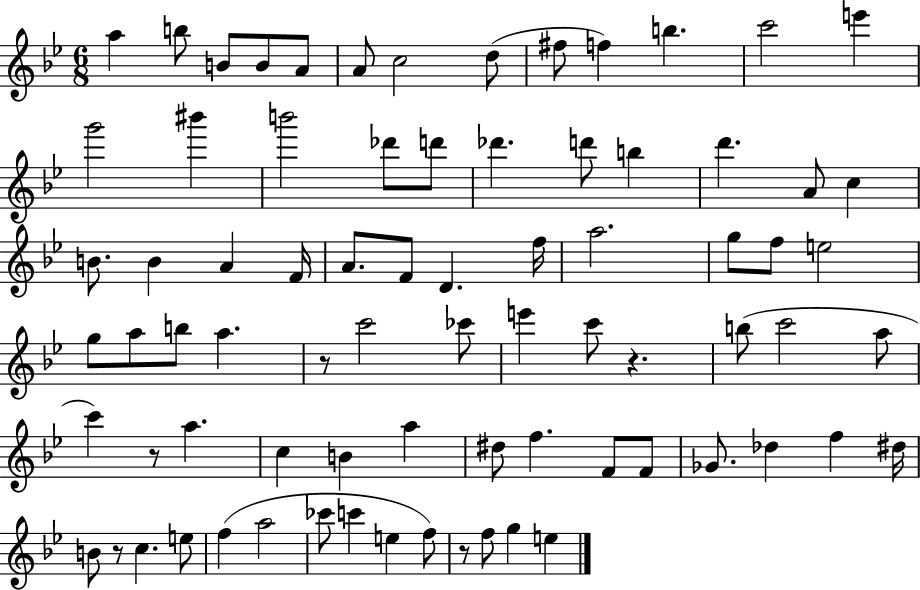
X:1
T:
M:6/8
L:1/8
K:Bb
a2 =b =B =B A | A c4 (d | ^f =f2) =b3 | c'4 =e'2 |
g'4 ^b'2 | =b'4 _d' =d' | _d'3 =d' =b2 | d'3 A c2 |
=B3/2 =B2 A2 F/2 | A3/2 F D3 f/2 | a6 | g f =e4 |
g a =b a3 | z c'4 _c' | =e'2 c' z3 | (=b c'4 a |
c'2) z a3 | c2 =B2 a2 | ^d f3 F F | _G3/2 _d2 f2 ^d/2 |
=B z c3 =e | (f2 a4 | _c' =c'2 =e2 f) | z f g2 =e2 |]